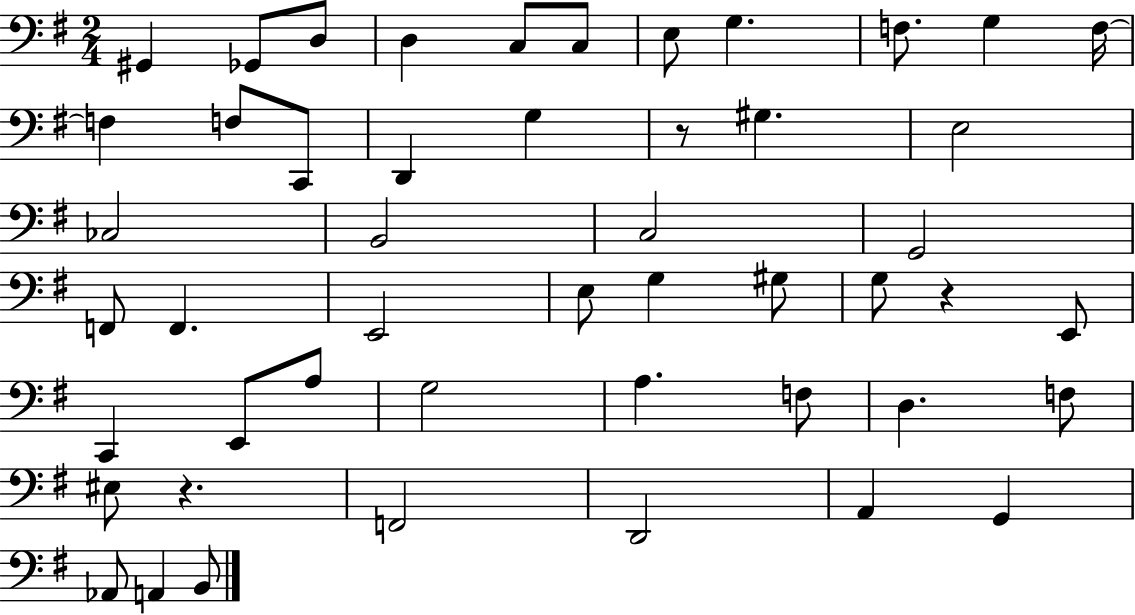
{
  \clef bass
  \numericTimeSignature
  \time 2/4
  \key g \major
  gis,4 ges,8 d8 | d4 c8 c8 | e8 g4. | f8. g4 f16~ | \break f4 f8 c,8 | d,4 g4 | r8 gis4. | e2 | \break ces2 | b,2 | c2 | g,2 | \break f,8 f,4. | e,2 | e8 g4 gis8 | g8 r4 e,8 | \break c,4 e,8 a8 | g2 | a4. f8 | d4. f8 | \break eis8 r4. | f,2 | d,2 | a,4 g,4 | \break aes,8 a,4 b,8 | \bar "|."
}